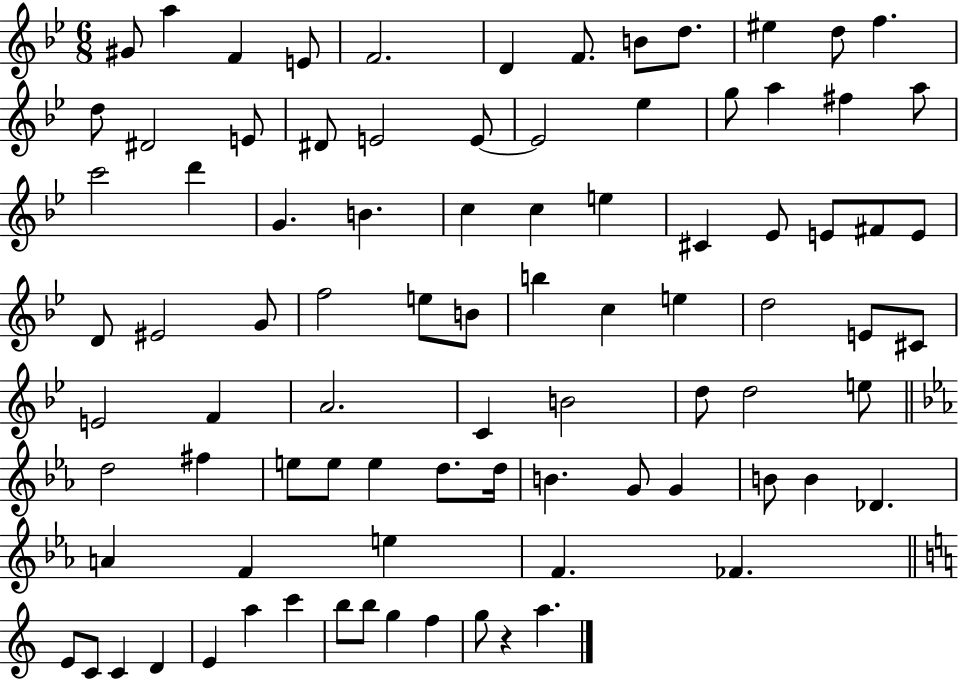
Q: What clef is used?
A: treble